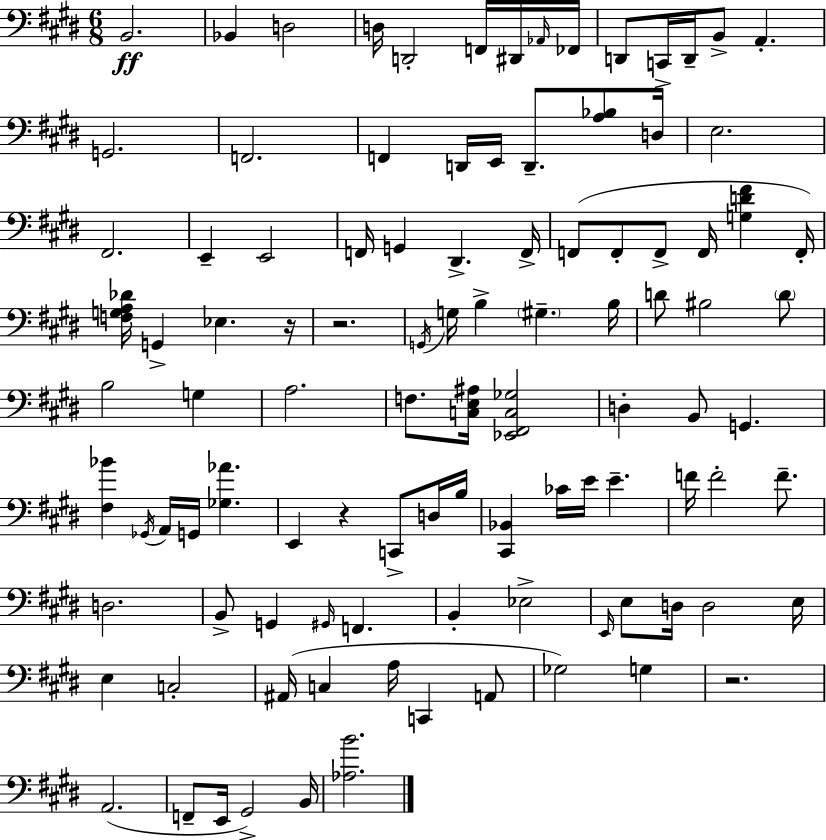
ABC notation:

X:1
T:
M:6/8
L:1/8
K:E clef=bass
!ff!B,,6 | _B,,2 =D,4 | =D,/2 .=D,,4 =F,,/2 ^D,,/2 {_A,,/2} _F,,/2 | =D,, !accent!=C,,/2 !tenuto!=D,,/2 !accent!B,, .A,,3 |
=G,,6 | =F,,6 | =F,,2 =D,,/2 E,,/2 !tenuto!=D,,3/2 [A,_B,] =D,/2 | E,6 |
F,,6 | !tenuto!E,,2 E,,4 | =F,,/2 =G,,2 !accent!D,,3 !accent!=F,,/2 | (=F,, .=F,, !accent!=F,, =F,,/2 [=G,=D^F]2 .=F,,/2) |
[=F,=G,A,_D]/2 !accent!=G,,2 _E,3 z/2 | z6 | {/=G,,/2} =G,/2 !accent!B,2 !tenuto!^G,3 B,/2 | =D ^B,4 =D |
B,4 =G,2 | A,6 | =F,3/2 [=C,E,^A,]/2 [_E,,^F,,=C,_G,]4 | .=D,2 B,, =G,,3 |
[F,_B]2 {/_G,,/2} A,,/2 =G,,/2 [_G,_A]3 | E,,2 z2 !accent!=C,, =D,/2 B,/2 | [C,,_B,,]2 _C/2 E/2 !tenuto!E3 | =F/2 .=F4 !tenuto!=F3/2 |
=D,6 | !accent!B,, =G,,2 {^G,,/2} =F,,3 | .B,,2 !accent!_E,4 | {E,,/2} E, =D,/2 =D,4 E,/2 |
E,2 .=C,4 | (^A,,/2 =C,2 =A,/2 =C,,2 =A,, | _G,4) =G,2 | z6 |
(A,,6 | !tenuto!=F,, E,,/2 !accent!G,,4) B,,/2 | [_A,B]6 |]